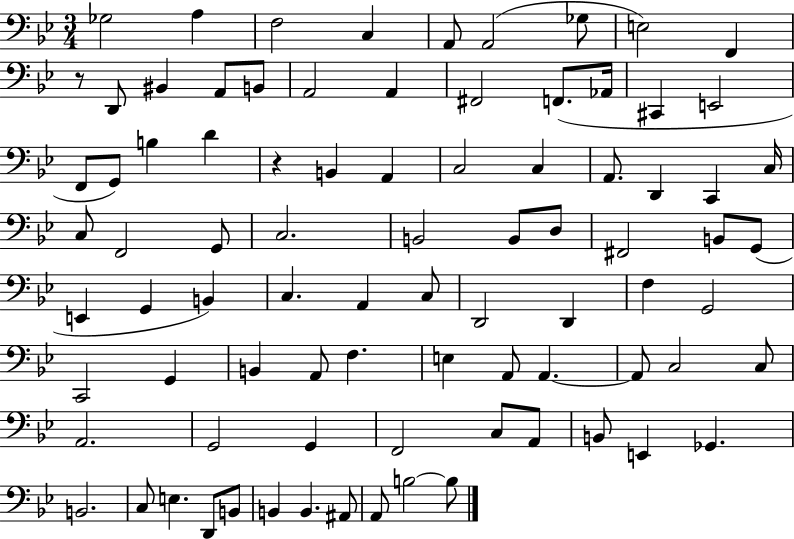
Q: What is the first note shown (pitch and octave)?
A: Gb3